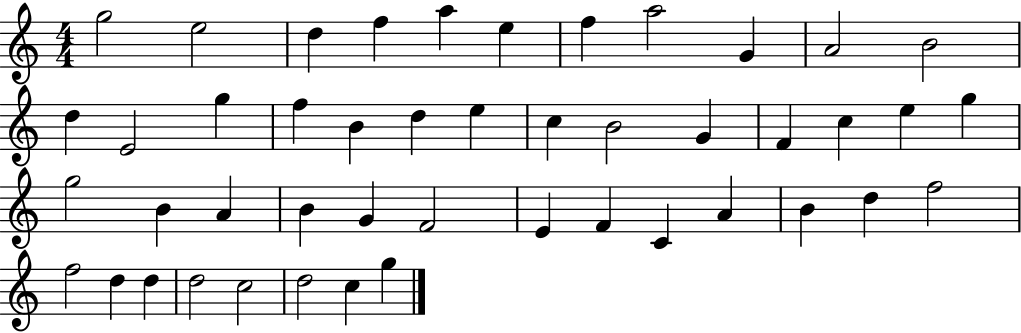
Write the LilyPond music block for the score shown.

{
  \clef treble
  \numericTimeSignature
  \time 4/4
  \key c \major
  g''2 e''2 | d''4 f''4 a''4 e''4 | f''4 a''2 g'4 | a'2 b'2 | \break d''4 e'2 g''4 | f''4 b'4 d''4 e''4 | c''4 b'2 g'4 | f'4 c''4 e''4 g''4 | \break g''2 b'4 a'4 | b'4 g'4 f'2 | e'4 f'4 c'4 a'4 | b'4 d''4 f''2 | \break f''2 d''4 d''4 | d''2 c''2 | d''2 c''4 g''4 | \bar "|."
}